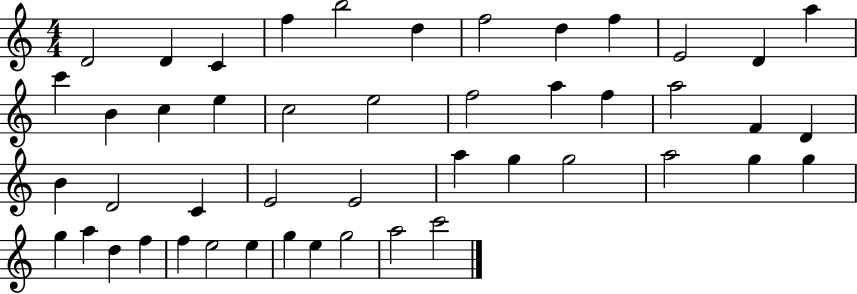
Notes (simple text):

D4/h D4/q C4/q F5/q B5/h D5/q F5/h D5/q F5/q E4/h D4/q A5/q C6/q B4/q C5/q E5/q C5/h E5/h F5/h A5/q F5/q A5/h F4/q D4/q B4/q D4/h C4/q E4/h E4/h A5/q G5/q G5/h A5/h G5/q G5/q G5/q A5/q D5/q F5/q F5/q E5/h E5/q G5/q E5/q G5/h A5/h C6/h